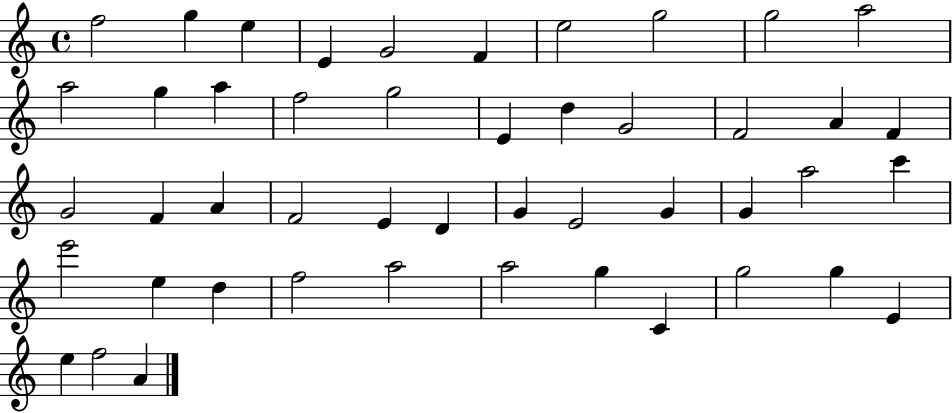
X:1
T:
M:C
L:1/8
K:C
f4 g2 e2 | E2 G4 F2 | e4 g4 | g4 a4 |
a4 g2 a2 | f4 g4 | E2 d2 G4 | F4 A2 F2 |
G4 F2 A2 | F4 E2 D2 | G2 E4 G2 | G2 a4 c'2 |
e'4 e2 d2 | f4 a4 | a4 g2 C2 | g4 g2 E2 |
e2 f4 A2 |]